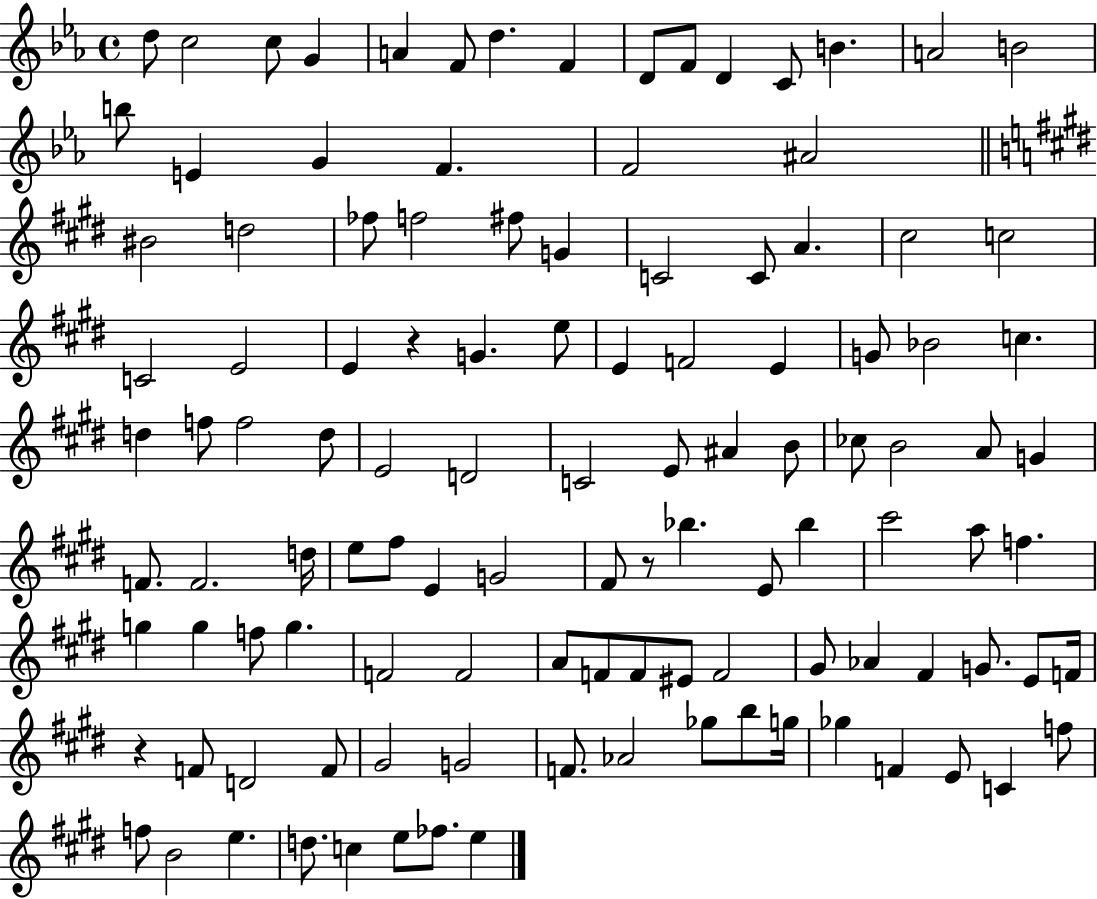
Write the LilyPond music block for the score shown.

{
  \clef treble
  \time 4/4
  \defaultTimeSignature
  \key ees \major
  d''8 c''2 c''8 g'4 | a'4 f'8 d''4. f'4 | d'8 f'8 d'4 c'8 b'4. | a'2 b'2 | \break b''8 e'4 g'4 f'4. | f'2 ais'2 | \bar "||" \break \key e \major bis'2 d''2 | fes''8 f''2 fis''8 g'4 | c'2 c'8 a'4. | cis''2 c''2 | \break c'2 e'2 | e'4 r4 g'4. e''8 | e'4 f'2 e'4 | g'8 bes'2 c''4. | \break d''4 f''8 f''2 d''8 | e'2 d'2 | c'2 e'8 ais'4 b'8 | ces''8 b'2 a'8 g'4 | \break f'8. f'2. d''16 | e''8 fis''8 e'4 g'2 | fis'8 r8 bes''4. e'8 bes''4 | cis'''2 a''8 f''4. | \break g''4 g''4 f''8 g''4. | f'2 f'2 | a'8 f'8 f'8 eis'8 f'2 | gis'8 aes'4 fis'4 g'8. e'8 f'16 | \break r4 f'8 d'2 f'8 | gis'2 g'2 | f'8. aes'2 ges''8 b''8 g''16 | ges''4 f'4 e'8 c'4 f''8 | \break f''8 b'2 e''4. | d''8. c''4 e''8 fes''8. e''4 | \bar "|."
}